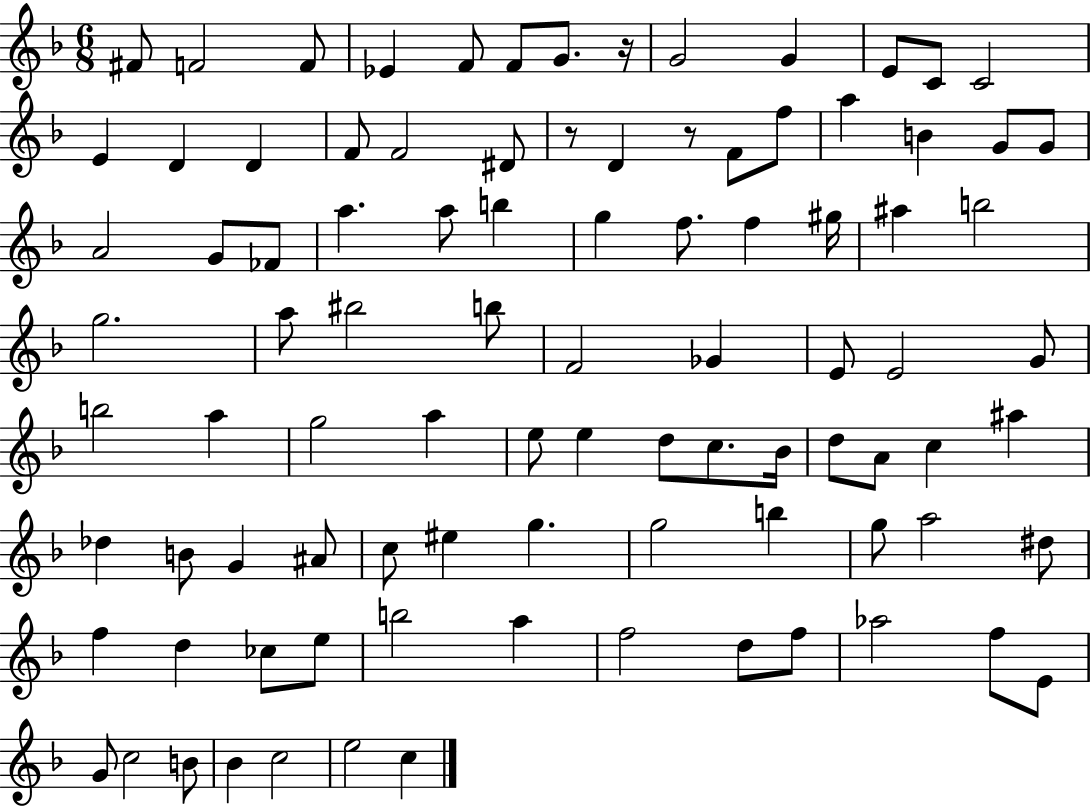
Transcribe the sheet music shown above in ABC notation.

X:1
T:
M:6/8
L:1/8
K:F
^F =F4 =F | _E2 F F G3/2 z/2 | G4 G2 | E C C4 |
E2 D2 D2 | F F4 ^D | z D2 z F f | a2 =B2 G G |
A4 G _F | a3 a =b2 | g2 f3/2 f2 ^g/2 | ^a2 =b4 |
g6 | a ^b4 =b | F4 _G2 | E E4 G |
=b4 a2 | g4 a2 | e e2 d c3/2 B/2 | d A c2 ^a2 |
_d2 =B G2 ^A | c ^e2 g3 | g4 =b2 | g a4 ^d |
f2 d2 _c e | =b4 a2 | f4 d f | _a4 f E |
G c4 =B | B2 c4 | e4 c2 |]